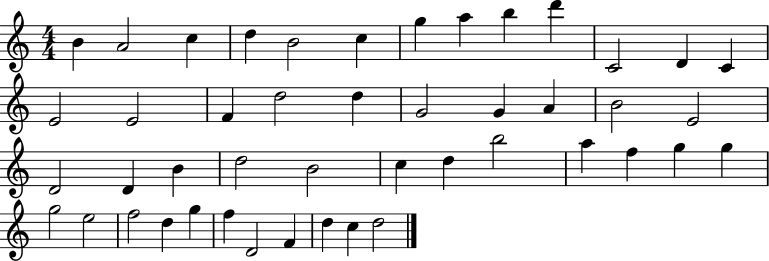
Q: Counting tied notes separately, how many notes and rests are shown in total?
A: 46